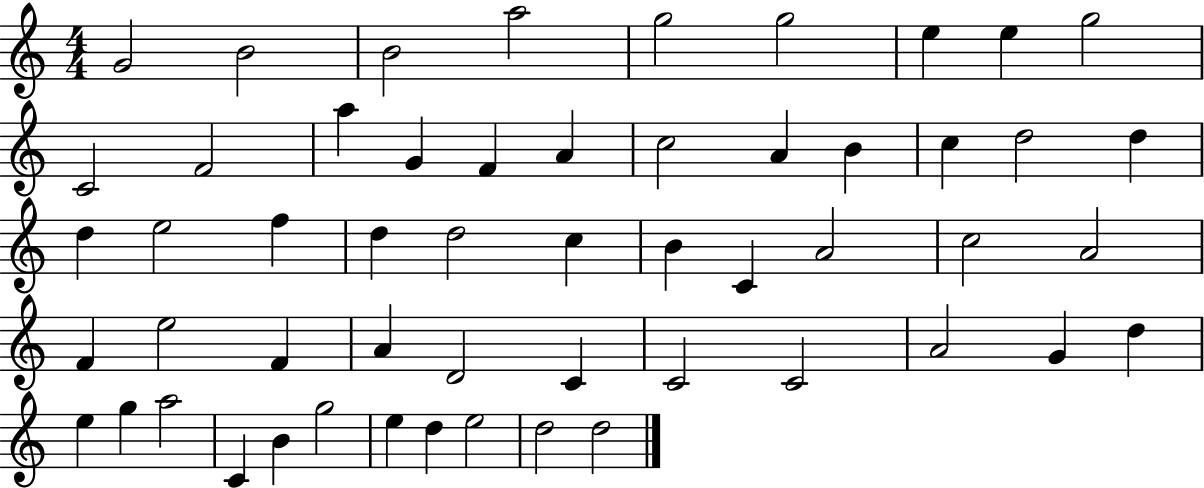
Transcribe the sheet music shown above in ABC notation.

X:1
T:
M:4/4
L:1/8
K:C
G4 B4 | B4 a4 | g4 g4 | e2 e2 g4 |
C4 F4 | a2 G2 F2 A2 | c4 A2 B2 | c2 d4 d2 |
d2 e4 f2 | d2 d4 c2 | B2 C2 A4 | c4 A4 |
F2 e4 F2 | A2 D4 C2 | C4 C4 | A4 G2 d2 |
e2 g2 a4 | C2 B2 g4 | e2 d2 e4 | d4 d4 |]